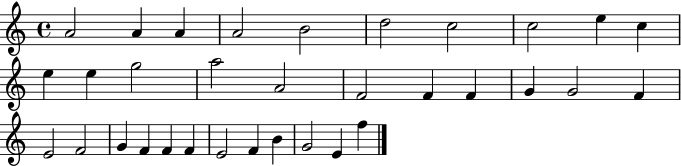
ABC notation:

X:1
T:
M:C
L:1/8
K:C
A4 A2 A2 | A4 B4 | d4 c4 | c4 e2 c2 |
e2 e2 g4 | a4 A4 | F4 F2 F2 | G2 G4 F2 |
E4 F4 | G2 F2 F2 F2 | E4 F2 B2 | G4 E2 f2 |]